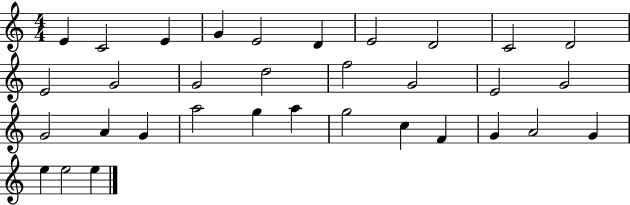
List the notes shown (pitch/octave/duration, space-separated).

E4/q C4/h E4/q G4/q E4/h D4/q E4/h D4/h C4/h D4/h E4/h G4/h G4/h D5/h F5/h G4/h E4/h G4/h G4/h A4/q G4/q A5/h G5/q A5/q G5/h C5/q F4/q G4/q A4/h G4/q E5/q E5/h E5/q